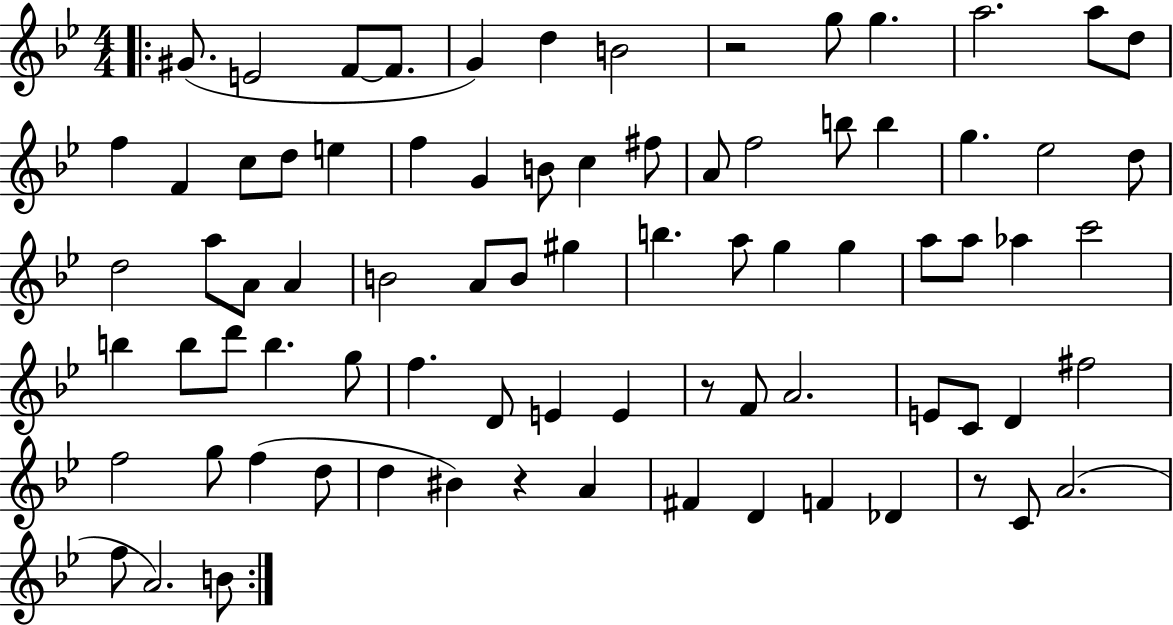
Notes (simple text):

G#4/e. E4/h F4/e F4/e. G4/q D5/q B4/h R/h G5/e G5/q. A5/h. A5/e D5/e F5/q F4/q C5/e D5/e E5/q F5/q G4/q B4/e C5/q F#5/e A4/e F5/h B5/e B5/q G5/q. Eb5/h D5/e D5/h A5/e A4/e A4/q B4/h A4/e B4/e G#5/q B5/q. A5/e G5/q G5/q A5/e A5/e Ab5/q C6/h B5/q B5/e D6/e B5/q. G5/e F5/q. D4/e E4/q E4/q R/e F4/e A4/h. E4/e C4/e D4/q F#5/h F5/h G5/e F5/q D5/e D5/q B#4/q R/q A4/q F#4/q D4/q F4/q Db4/q R/e C4/e A4/h. F5/e A4/h. B4/e